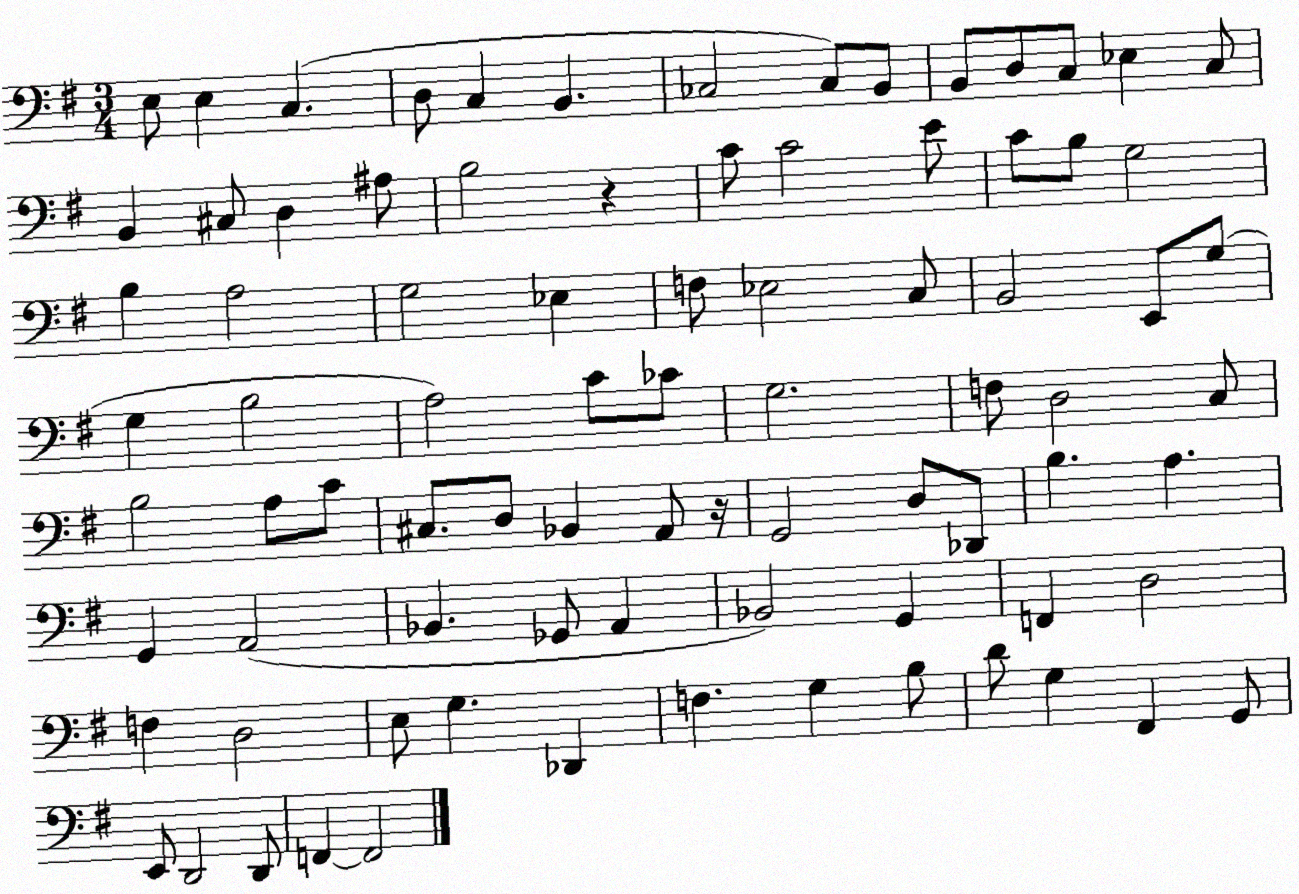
X:1
T:
M:3/4
L:1/8
K:G clef=bass
E, E,2 (C,3 | D, C,2 B,,3 | _C,4 _C,) B,, | B,, D, C, _E,2 C, |
B,,2 ^C, D,2 ^A, | B,4 z2 | C C4 E | C B, G,4 |
B,2 A,4 | G,4 _E,2 | =F, _E,4 C, | B,,4 E,, (G, |
G,2 B,4 | A,4) C _C | G,6 | =F, D,4 C, |
B,4 A, C | ^C,3/2 D, _B,,2 A,, z/2 | G,,4 D, _D,, | B,3 A,3 |
G,,2 (A,,4 | _B,,3 _G,, A,,2 | _B,,4) G,,2 | =F,,2 D,4 |
=F,2 D,4 | E, G,3 _D,,2 | =F,3 G,2 B, | D G,2 F,,2 G,, |
E,, D,,4 D,, | =F,,2- =F,,4 |]